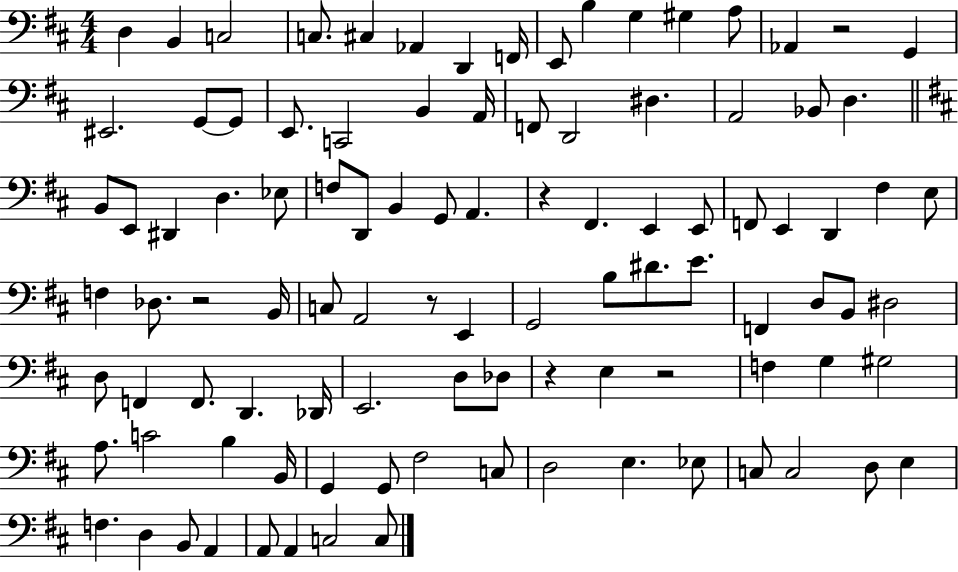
D3/q B2/q C3/h C3/e. C#3/q Ab2/q D2/q F2/s E2/e B3/q G3/q G#3/q A3/e Ab2/q R/h G2/q E#2/h. G2/e G2/e E2/e. C2/h B2/q A2/s F2/e D2/h D#3/q. A2/h Bb2/e D3/q. B2/e E2/e D#2/q D3/q. Eb3/e F3/e D2/e B2/q G2/e A2/q. R/q F#2/q. E2/q E2/e F2/e E2/q D2/q F#3/q E3/e F3/q Db3/e. R/h B2/s C3/e A2/h R/e E2/q G2/h B3/e D#4/e. E4/e. F2/q D3/e B2/e D#3/h D3/e F2/q F2/e. D2/q. Db2/s E2/h. D3/e Db3/e R/q E3/q R/h F3/q G3/q G#3/h A3/e. C4/h B3/q B2/s G2/q G2/e F#3/h C3/e D3/h E3/q. Eb3/e C3/e C3/h D3/e E3/q F3/q. D3/q B2/e A2/q A2/e A2/q C3/h C3/e